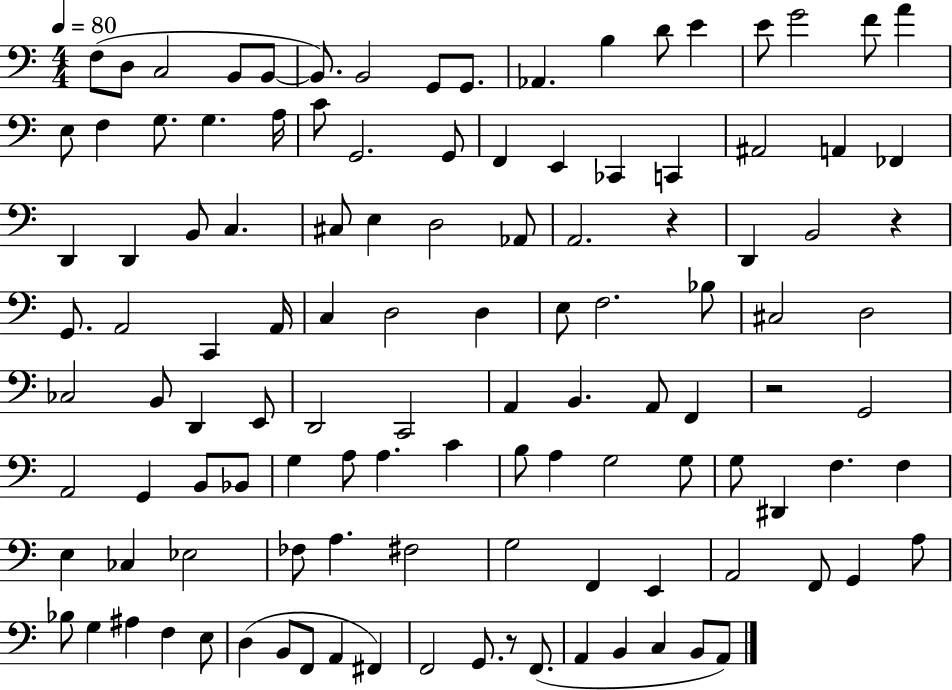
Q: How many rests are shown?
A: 4